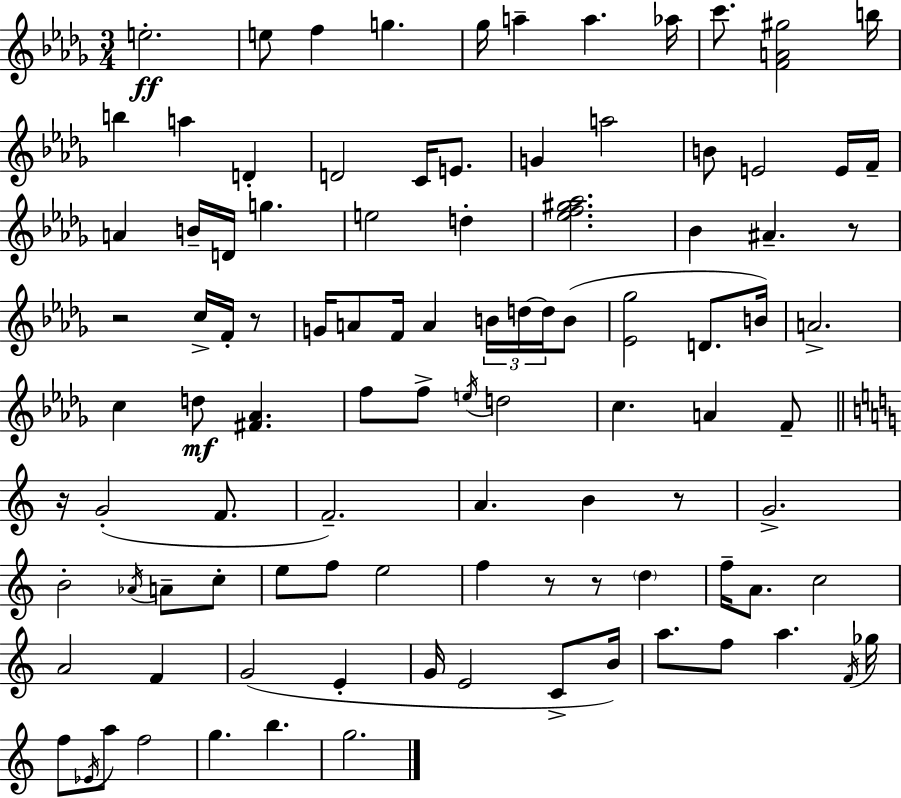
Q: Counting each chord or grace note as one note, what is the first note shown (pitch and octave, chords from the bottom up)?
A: E5